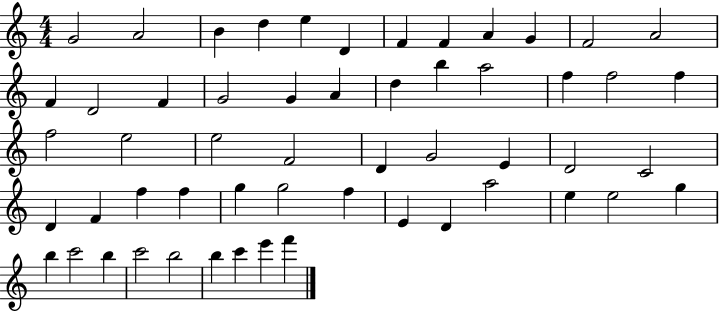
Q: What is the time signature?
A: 4/4